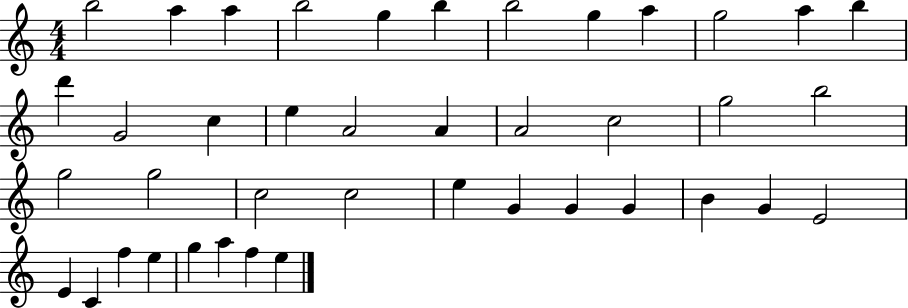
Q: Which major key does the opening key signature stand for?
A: C major